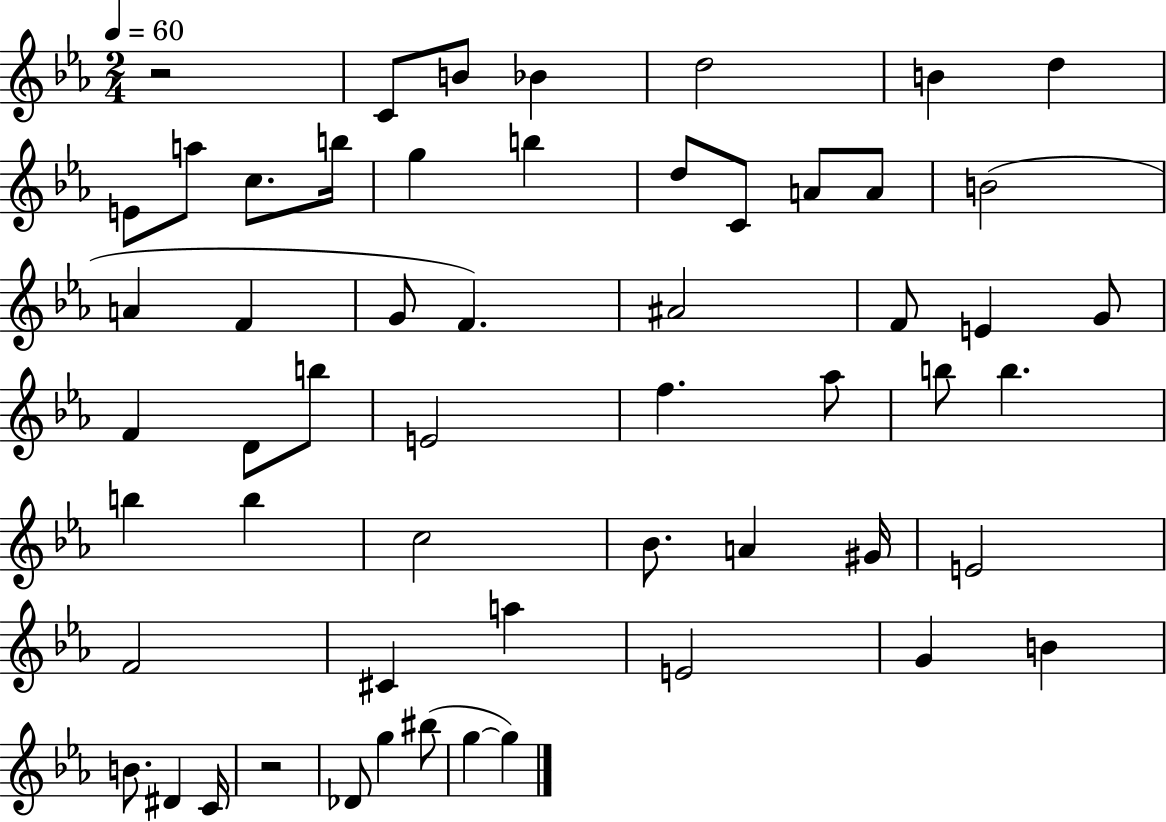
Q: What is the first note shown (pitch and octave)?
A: C4